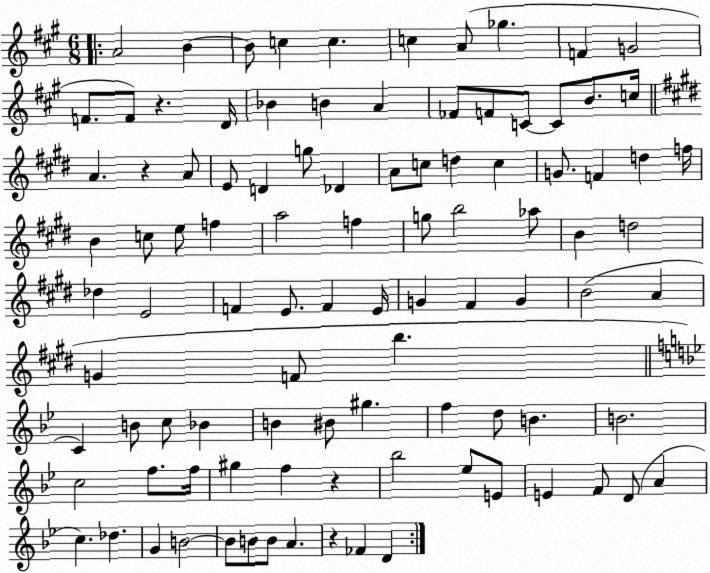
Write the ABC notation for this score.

X:1
T:
M:6/8
L:1/8
K:A
|: A4 B2- | B =c2 =c3 | =c2 (A _g3 | =F2 =G4 |
=F3/2 =F) z3 D/2 | _B2 =B2 A2 | _F =F =C- =C B3/2 =c/2 ||
K:E
A3 z2 A | E =D2 =g _D2 | A =c =d2 =c2 | =G3/2 =F2 =d2 =f/2 |
B2 =c e =f2 | a4 =f2 | =g b4 _a | B2 =d4 |
_d2 E4 | =F2 E3/2 =F2 E/2 | =G2 F2 =G2 | (B4 A2 |
=G2 =F b3 ||
K:Bb
C2) =B c _B2 | =B2 ^B ^g3 | f2 d =B3 | =B6 |
c4 f3/2 f/2 | ^g2 f2 z2 | b4 e =E | =E2 F (D A2 |
c3) _d3 | G2 =B4- | =B =B =B A3 | z2 _F2 D2 :|